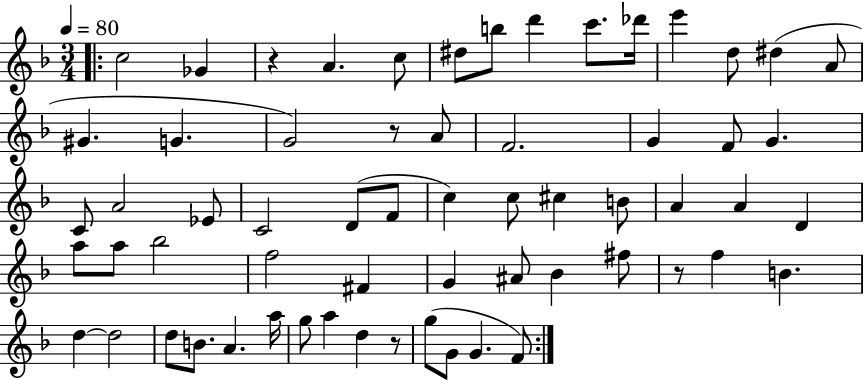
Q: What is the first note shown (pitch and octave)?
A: C5